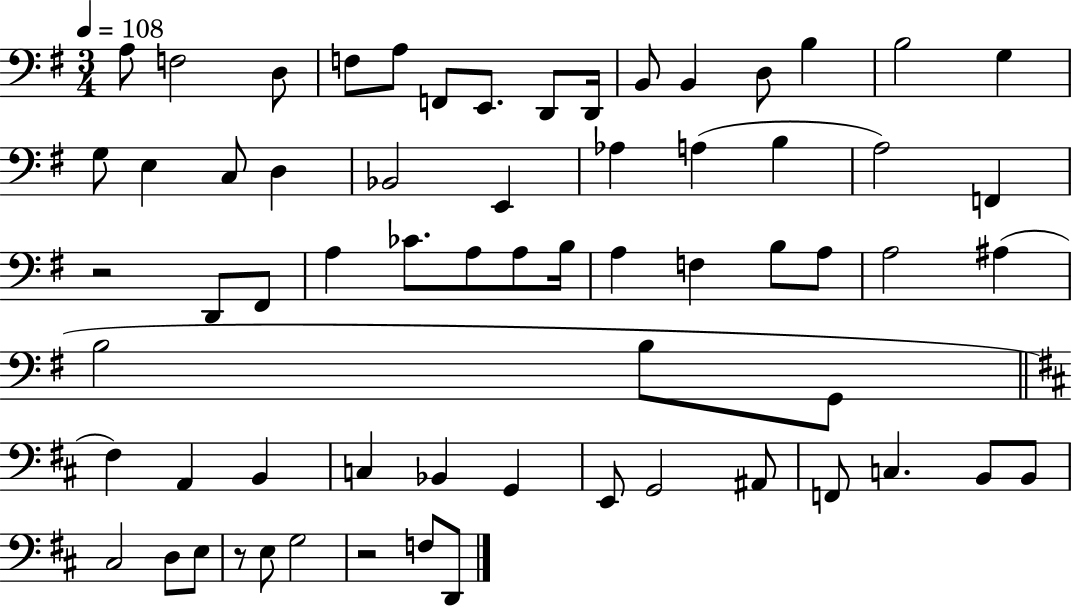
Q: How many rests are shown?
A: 3